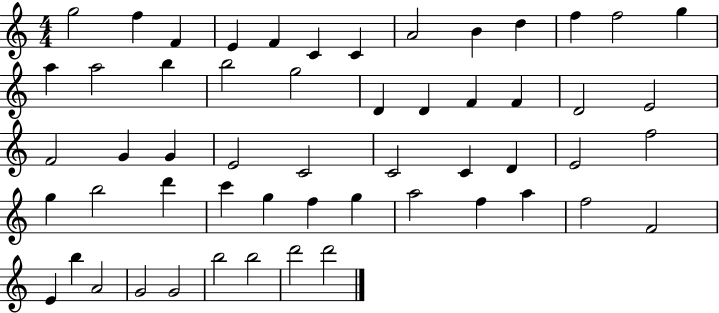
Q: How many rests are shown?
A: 0